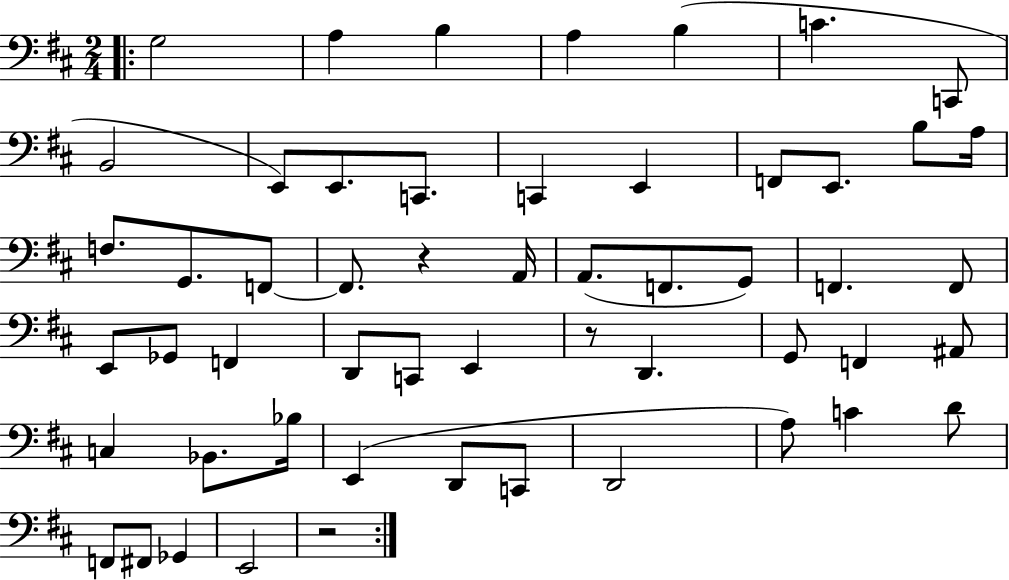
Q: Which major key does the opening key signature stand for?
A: D major